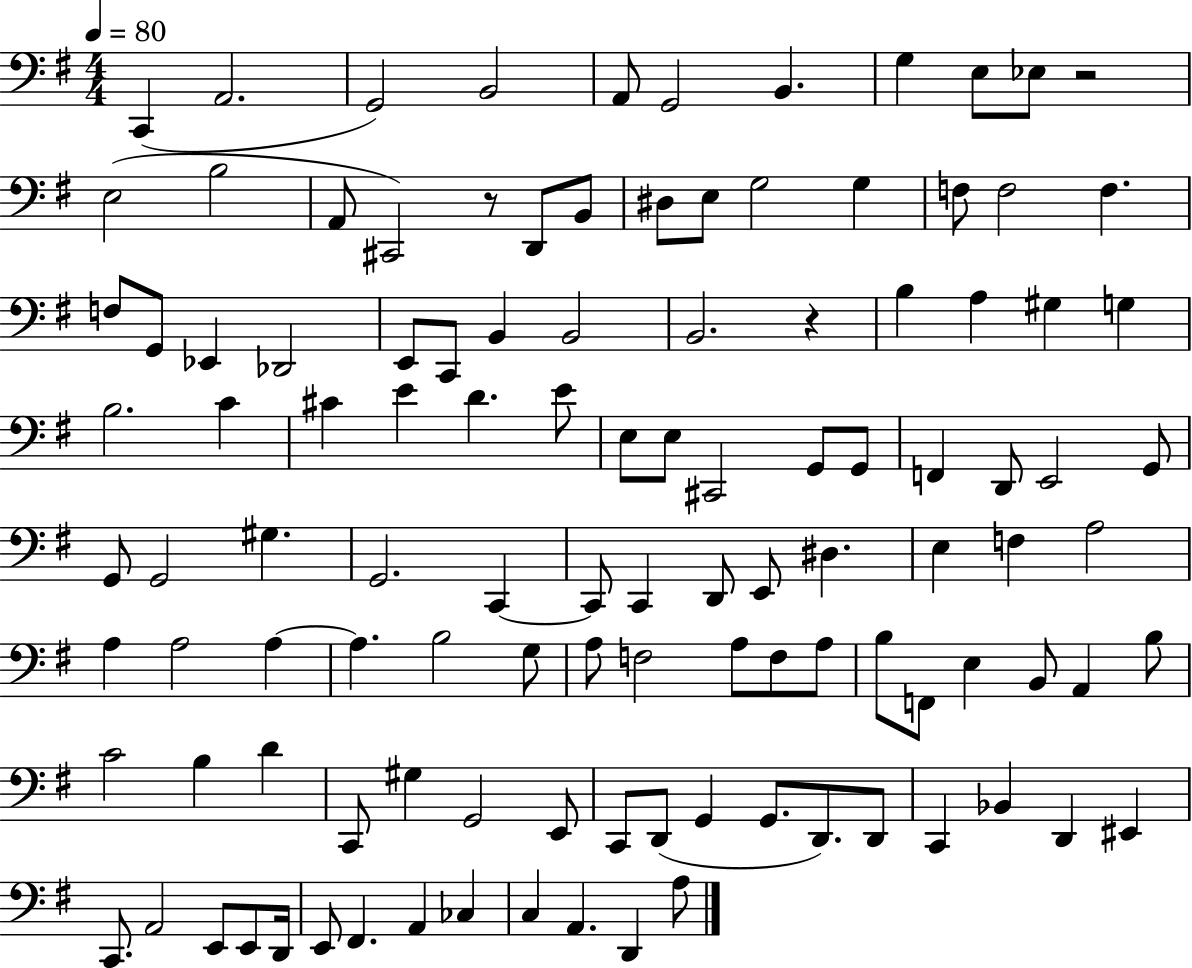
X:1
T:
M:4/4
L:1/8
Q:1/4=80
K:G clef=bass
(C,,2 A,,6 | G,,4) B,,4 | A,, G,,4 B,,3 | G,2 E, _E, z4 |
(E,4 B,4 | A,, ^C,,4) z D,, B,, | ^D, E, G,4 G,2 | =F, =F,4 =F,3 |
=F, G,, _E,,2 _D,,4 | E,, C,, B,,2 B,,4 | B,,6 z2 | B,2 A,2 ^G,2 =G,2 |
B,6 C2 | ^C2 E2 D3 E | E, E, ^C,,4 G,, G,, | =F,,2 D,, E,,4 G,, |
G,, G,,4 ^G,3 | G,,6 C,,2- | C,, C,,2 D,, E,, ^D,3 | E,2 =F,2 A,4 |
A,2 A,4 A,2- | A,3 B,4 G, | A, =F,4 A, =F, A, | B, =F,, E,2 B,, A,,2 B, |
C4 B,2 D2 | C,, ^G,2 =G,,4 E,, | C,, (D,, G,,2 G,,3/2 D,,3/2) D,, | C,,2 _B,,2 D,,2 ^E,,2 |
C,,3/2 A,,4 E,, E,, D,,/2 | E,, F,,3 A,,2 _C,2 | C,2 A,,3 D,,2 A, |]